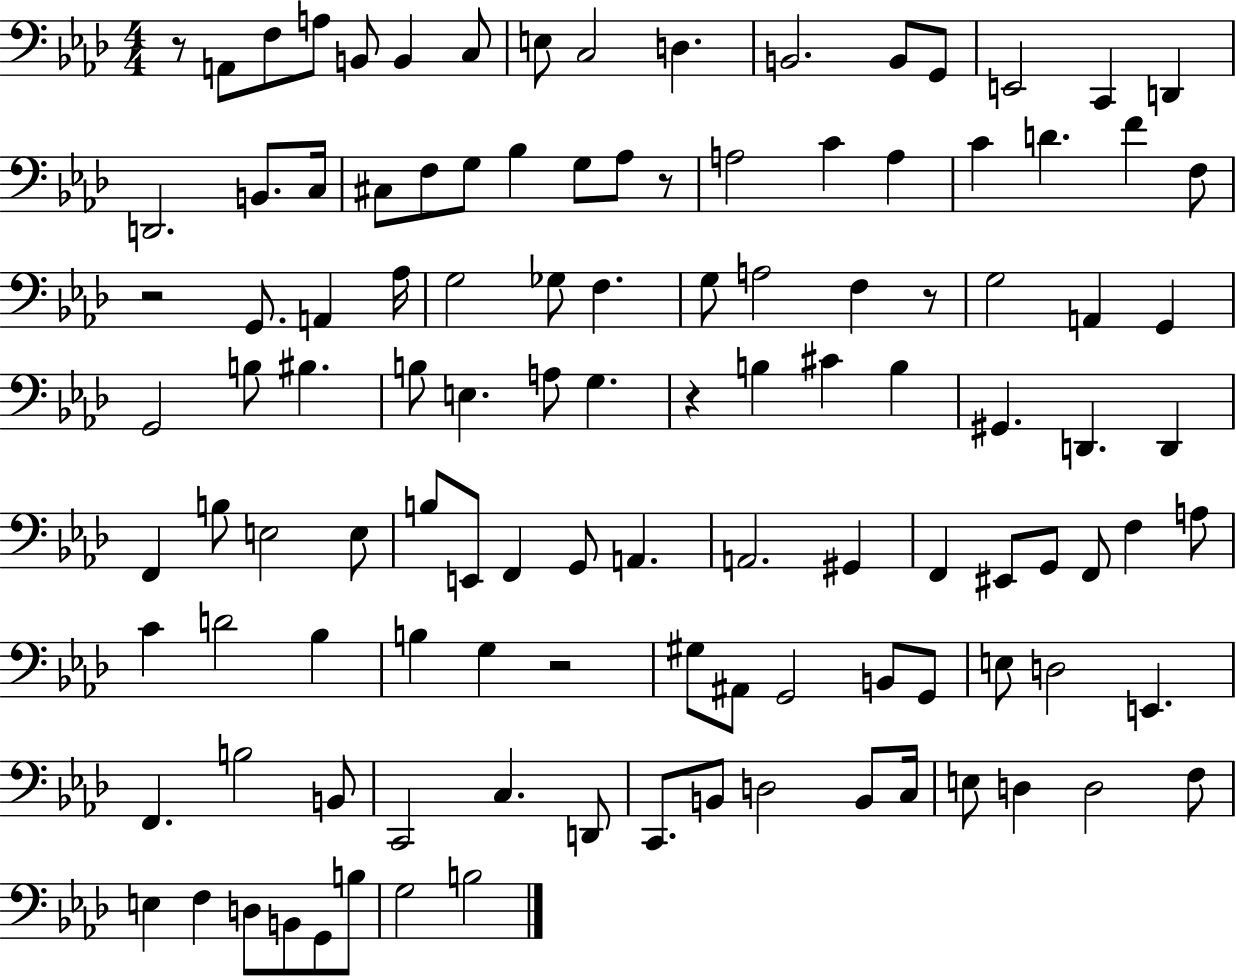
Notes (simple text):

R/e A2/e F3/e A3/e B2/e B2/q C3/e E3/e C3/h D3/q. B2/h. B2/e G2/e E2/h C2/q D2/q D2/h. B2/e. C3/s C#3/e F3/e G3/e Bb3/q G3/e Ab3/e R/e A3/h C4/q A3/q C4/q D4/q. F4/q F3/e R/h G2/e. A2/q Ab3/s G3/h Gb3/e F3/q. G3/e A3/h F3/q R/e G3/h A2/q G2/q G2/h B3/e B#3/q. B3/e E3/q. A3/e G3/q. R/q B3/q C#4/q B3/q G#2/q. D2/q. D2/q F2/q B3/e E3/h E3/e B3/e E2/e F2/q G2/e A2/q. A2/h. G#2/q F2/q E#2/e G2/e F2/e F3/q A3/e C4/q D4/h Bb3/q B3/q G3/q R/h G#3/e A#2/e G2/h B2/e G2/e E3/e D3/h E2/q. F2/q. B3/h B2/e C2/h C3/q. D2/e C2/e. B2/e D3/h B2/e C3/s E3/e D3/q D3/h F3/e E3/q F3/q D3/e B2/e G2/e B3/e G3/h B3/h